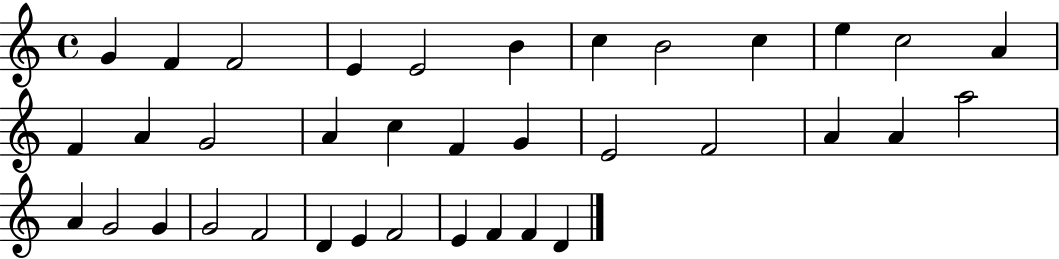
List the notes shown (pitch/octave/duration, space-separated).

G4/q F4/q F4/h E4/q E4/h B4/q C5/q B4/h C5/q E5/q C5/h A4/q F4/q A4/q G4/h A4/q C5/q F4/q G4/q E4/h F4/h A4/q A4/q A5/h A4/q G4/h G4/q G4/h F4/h D4/q E4/q F4/h E4/q F4/q F4/q D4/q